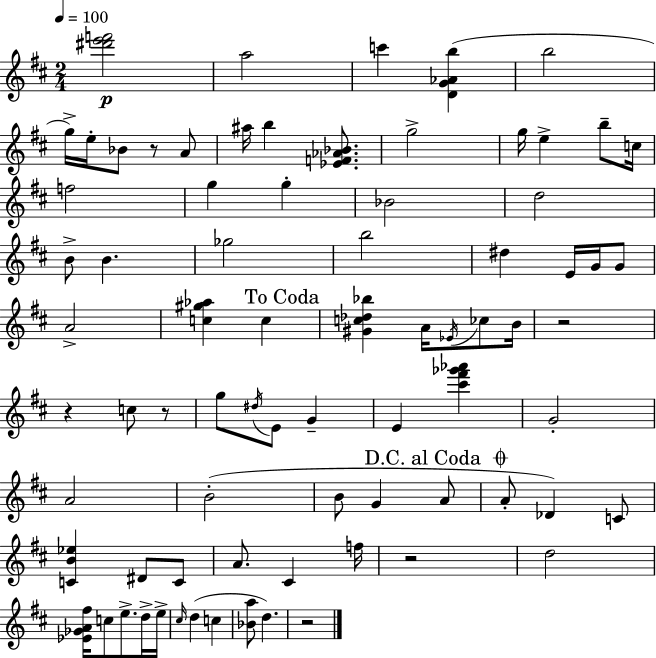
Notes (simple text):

[D#6,E6,F6]/h A5/h C6/q [D4,G4,Ab4,B5]/q B5/h G5/s E5/s Bb4/e R/e A4/e A#5/s B5/q [Eb4,F4,Ab4,Bb4]/e. G5/h G5/s E5/q B5/e C5/s F5/h G5/q G5/q Bb4/h D5/h B4/e B4/q. Gb5/h B5/h D#5/q E4/s G4/s G4/e A4/h [C5,G#5,Ab5]/q C5/q [G#4,C5,Db5,Bb5]/q A4/s {Eb4/s} Cb5/e B4/s R/h R/q C5/e R/e G5/e {D#5/s} E4/e G4/q E4/q [C#6,F#6,Gb6,Ab6]/q G4/h A4/h B4/h B4/e G4/q A4/e A4/e Db4/q C4/e [C4,B4,Eb5]/q D#4/e C4/e A4/e. C#4/q F5/s R/h D5/h [Eb4,Gb4,A4,F#5]/s C5/e E5/e. D5/s E5/s {C#5/s} D5/q C5/q [Bb4,A5]/e D5/q. R/h